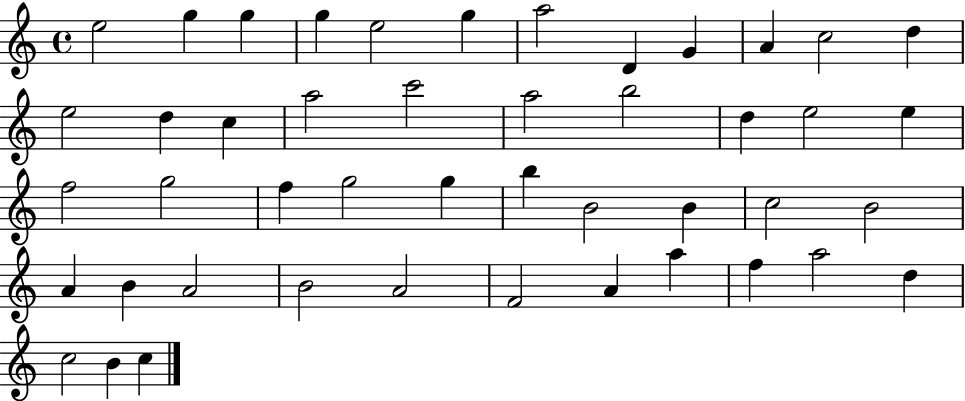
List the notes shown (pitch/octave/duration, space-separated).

E5/h G5/q G5/q G5/q E5/h G5/q A5/h D4/q G4/q A4/q C5/h D5/q E5/h D5/q C5/q A5/h C6/h A5/h B5/h D5/q E5/h E5/q F5/h G5/h F5/q G5/h G5/q B5/q B4/h B4/q C5/h B4/h A4/q B4/q A4/h B4/h A4/h F4/h A4/q A5/q F5/q A5/h D5/q C5/h B4/q C5/q